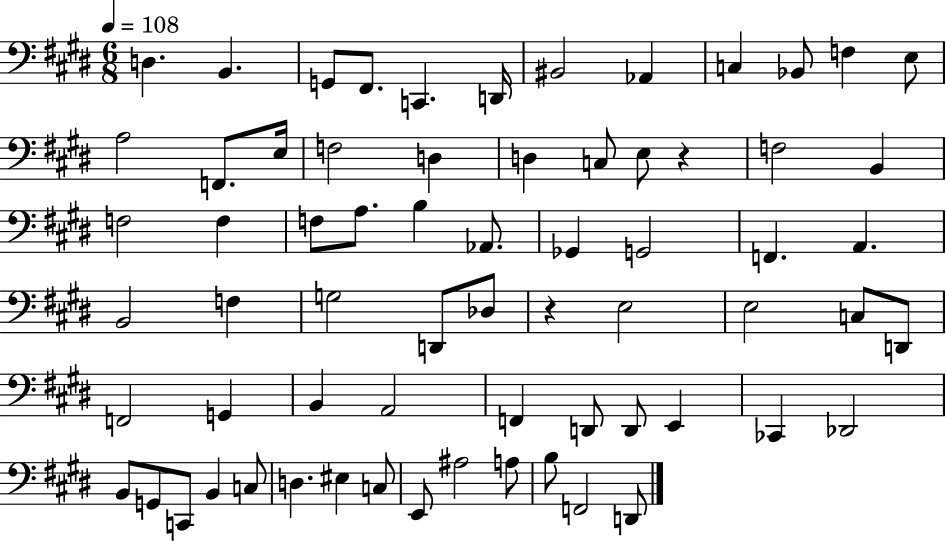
X:1
T:
M:6/8
L:1/8
Q:1/4=108
K:E clef=bass
=D,3 B,,3 | =G,, F,,3/2 =C,,3 =D,,/2 | ^B,,4 _A,,2 | =C,2 _B,, =F,2 E, |
A,4 =F,,3/2 E,/2 | =F,4 =D,2 | =D,2 =C, E, z2 | =F,4 B,,2 |
=F,4 =F,2 | =F, A,3/2 B,2 _A,,3/2 | _G,,2 =G,,4 | =F,,3 A,,3 |
B,,4 =F,2 | =G,4 =D,, _D, | z2 E,4 | E,4 =C, =D,, |
=F,,4 =G,,2 | B,,2 A,,4 | =F,,2 =D,, =D,, E,,2 | _C,,2 _D,,4 |
B,, =G,, =C,, B,,2 =C, | =D,3 ^E,2 =C, | E,, ^A,4 =A, | B, =F,,4 =D,, |]